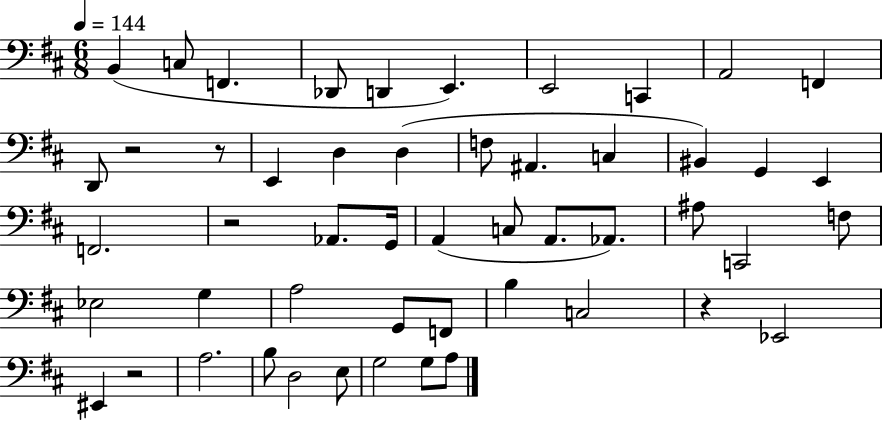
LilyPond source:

{
  \clef bass
  \numericTimeSignature
  \time 6/8
  \key d \major
  \tempo 4 = 144
  b,4( c8 f,4. | des,8 d,4 e,4.) | e,2 c,4 | a,2 f,4 | \break d,8 r2 r8 | e,4 d4 d4( | f8 ais,4. c4 | bis,4) g,4 e,4 | \break f,2. | r2 aes,8. g,16 | a,4( c8 a,8. aes,8.) | ais8 c,2 f8 | \break ees2 g4 | a2 g,8 f,8 | b4 c2 | r4 ees,2 | \break eis,4 r2 | a2. | b8 d2 e8 | g2 g8 a8 | \break \bar "|."
}